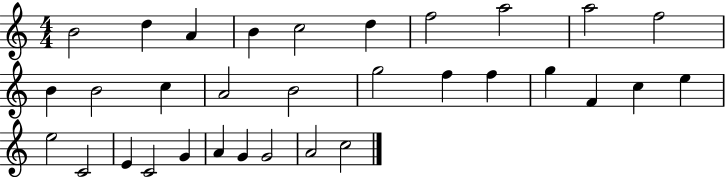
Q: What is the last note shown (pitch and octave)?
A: C5